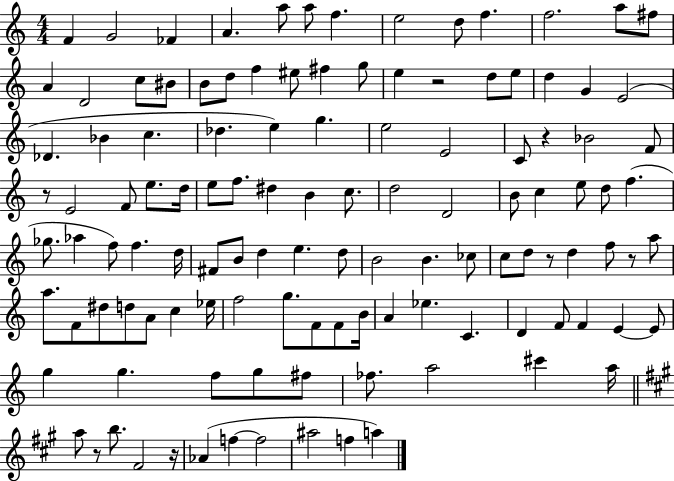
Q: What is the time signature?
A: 4/4